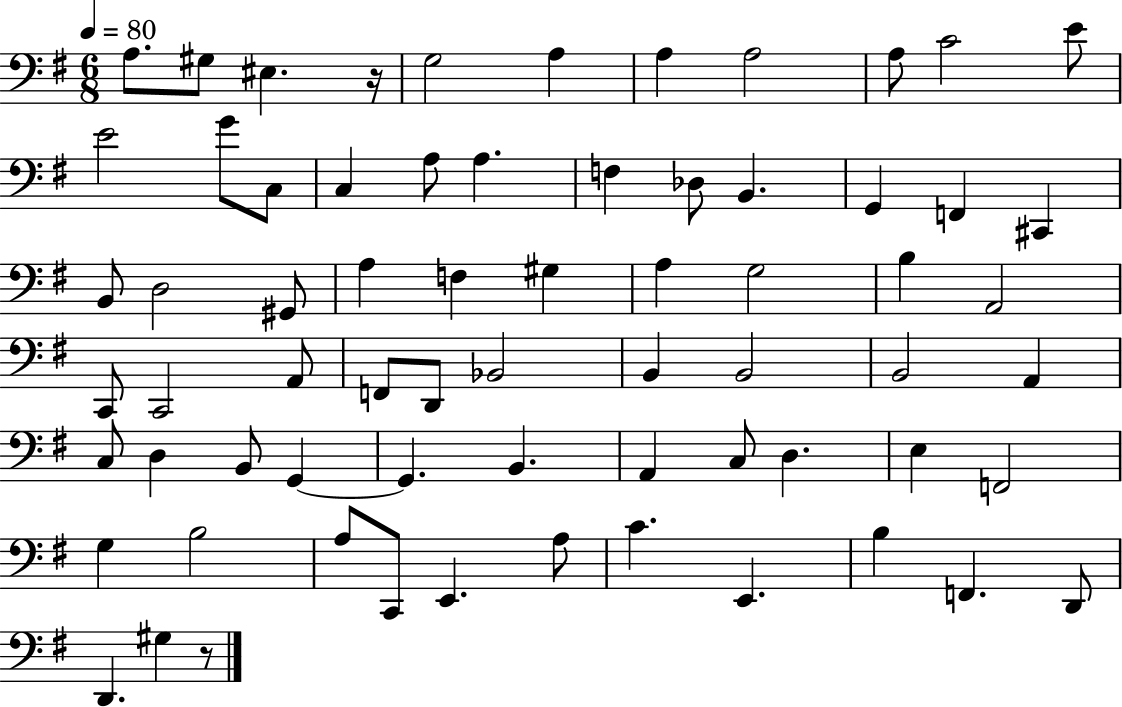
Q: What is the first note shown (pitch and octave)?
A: A3